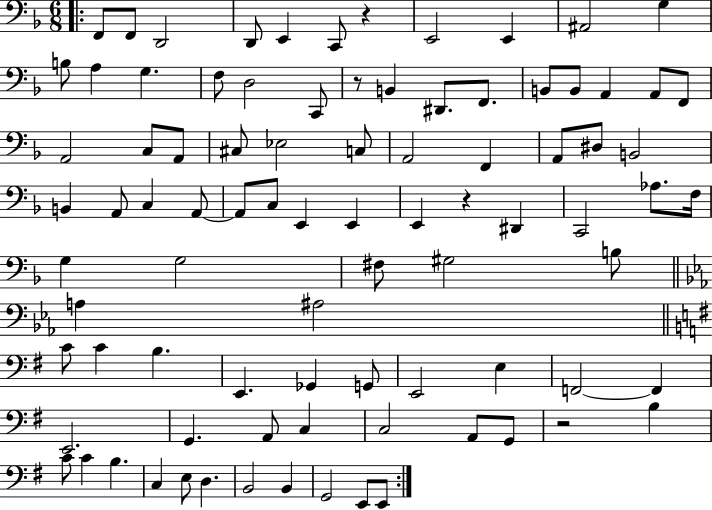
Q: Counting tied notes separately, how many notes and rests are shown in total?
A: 88